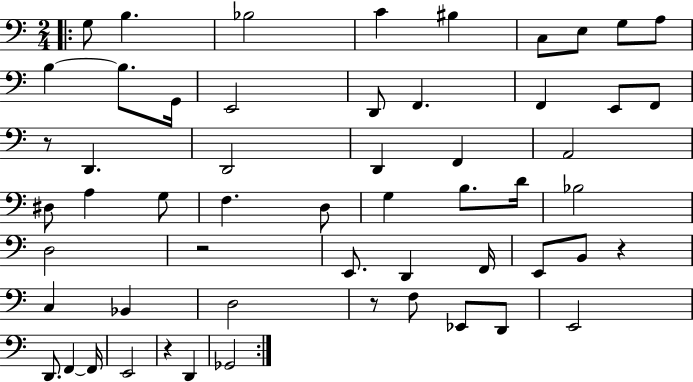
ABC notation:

X:1
T:
M:2/4
L:1/8
K:C clef=bass
|: G, B,3 | _B,4 | C2 ^B,2 | C, E, G, A, |
B,2- B,3/2 G,,/2 | E,,4 | D,, F,,3 | F,,2 E,, F,, |
z D,,3 | D,,4 | D,,2 F,,2 | A,,4 |
^D, A,2 G, | F,3 D, | G,2 B,3/2 D/2 | _B,4 |
D,4 | z4 | E,,3/2 D,,2 F,,/2 | E,, B,, z2 |
C,2 _B,,2 | D,4 | z F, _E,, D,, | E,,4 |
D,,3/2 F,,2- F,,/2 | E,,4 | z2 D,,2 | _G,,4 :|